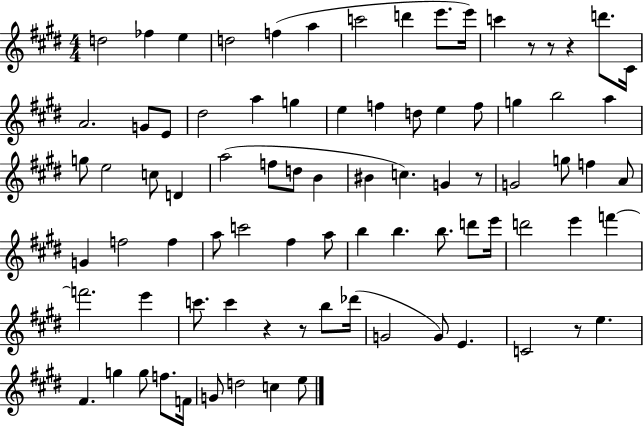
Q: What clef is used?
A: treble